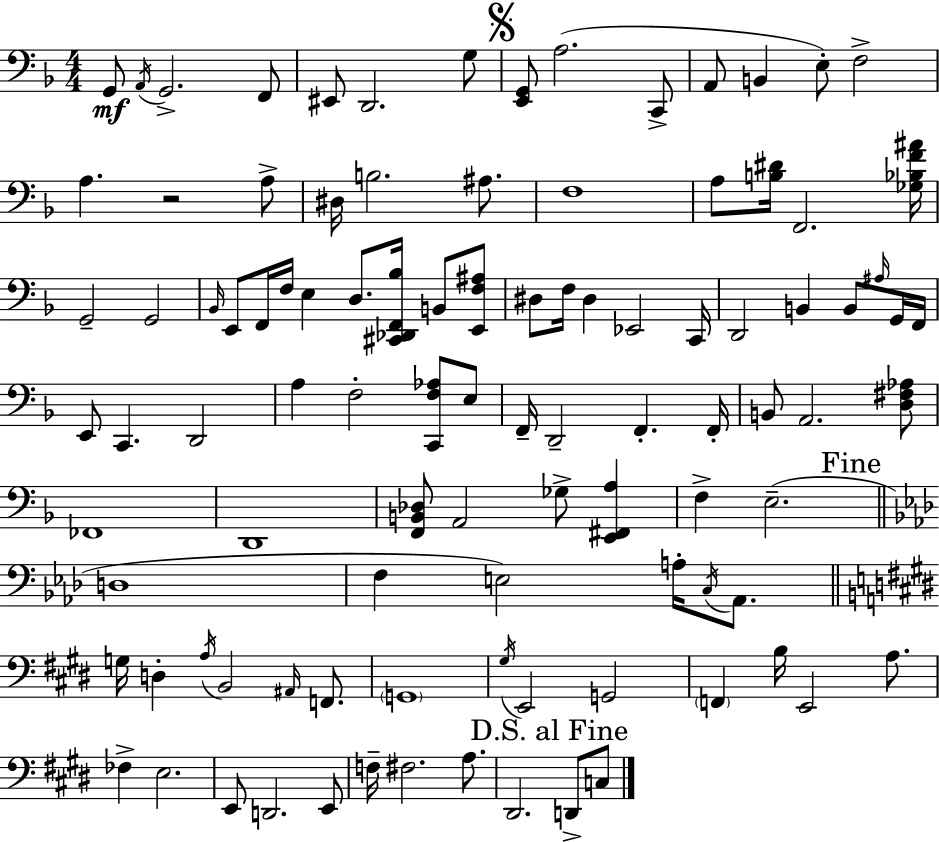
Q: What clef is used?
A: bass